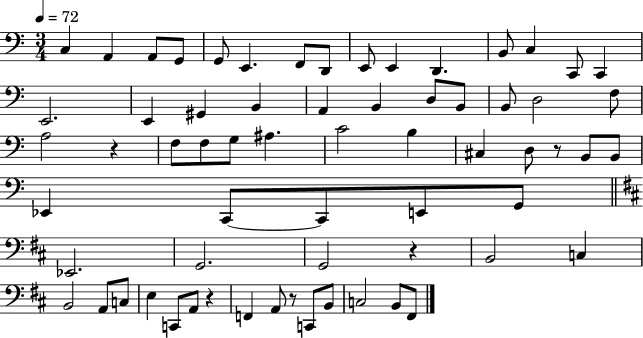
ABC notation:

X:1
T:
M:3/4
L:1/8
Q:1/4=72
K:C clef=bass
C,2 A,,2 A,, G,, | G,, E,,3 F,, D,, | E,, E,,2 D,,3 | B,, C,2 C,, C,,2 |
E,,6 | E,,2 ^G,,2 B,,2 | A,,2 B,,2 D, B,, | B,, D,4 F, |
A,4 z2 | F, F, G, ^A,3 | C4 B,2 | ^C,2 D, z B,, B,, |
_E,,2 C,,- C,, =E,, G,, ||
K:D clef=bass
_E,,6 | G,,6 | G,,4 z2 | B,,4 =C,2 |
B,,4 A,, =C, | E,2 =C,, A,, z2 | =F,,2 A,, z =C,, B,, | =C,4 B,, F,, |]